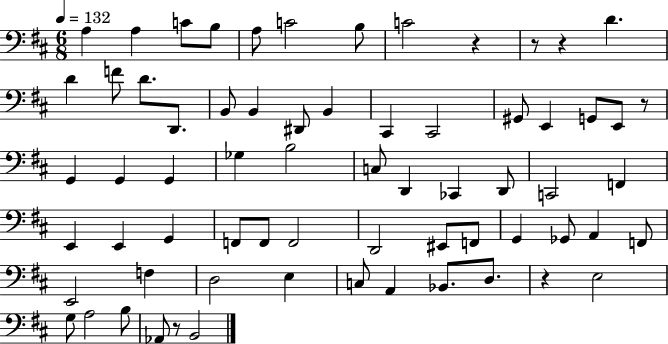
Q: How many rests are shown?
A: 6